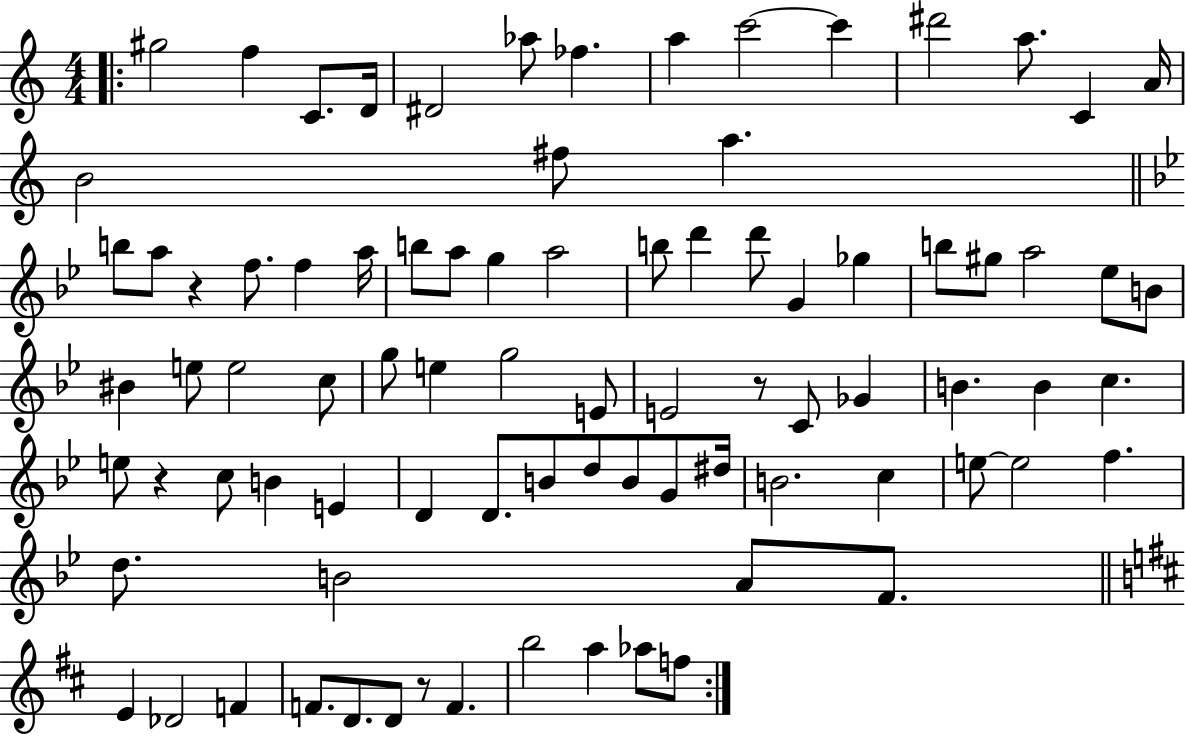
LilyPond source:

{
  \clef treble
  \numericTimeSignature
  \time 4/4
  \key c \major
  \repeat volta 2 { \bar ".|:" gis''2 f''4 c'8. d'16 | dis'2 aes''8 fes''4. | a''4 c'''2~ c'''4 | dis'''2 a''8. c'4 a'16 | \break b'2 fis''8 a''4. | \bar "||" \break \key bes \major b''8 a''8 r4 f''8. f''4 a''16 | b''8 a''8 g''4 a''2 | b''8 d'''4 d'''8 g'4 ges''4 | b''8 gis''8 a''2 ees''8 b'8 | \break bis'4 e''8 e''2 c''8 | g''8 e''4 g''2 e'8 | e'2 r8 c'8 ges'4 | b'4. b'4 c''4. | \break e''8 r4 c''8 b'4 e'4 | d'4 d'8. b'8 d''8 b'8 g'8 dis''16 | b'2. c''4 | e''8~ e''2 f''4. | \break d''8. b'2 a'8 f'8. | \bar "||" \break \key b \minor e'4 des'2 f'4 | f'8. d'8. d'8 r8 f'4. | b''2 a''4 aes''8 f''8 | }
}